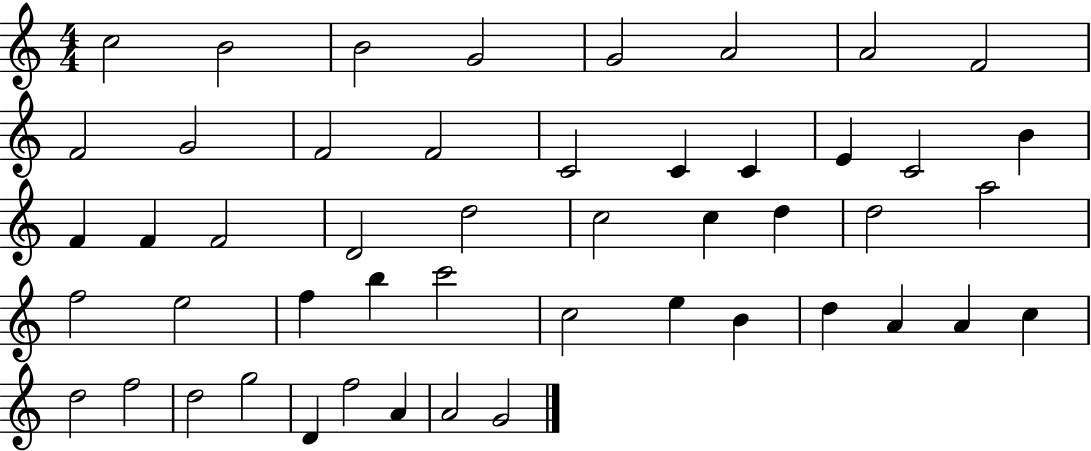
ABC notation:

X:1
T:
M:4/4
L:1/8
K:C
c4 B4 | B4 G4 | G4 A4 | A4 F4 |
F4 G4 | F4 F4 | C4 C2 C2 | E2 C4 B2 |
F2 F2 F4 | D4 d4 | c4 c2 d2 | d4 a4 |
f4 e4 | f2 b2 c'4 | c4 e2 B2 | d2 A2 A2 c2 |
d4 f4 | d4 g4 | D2 f4 A2 | A4 G4 |]